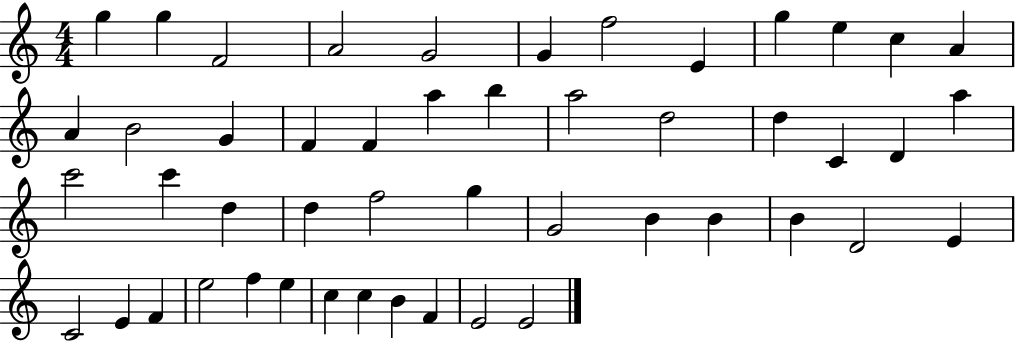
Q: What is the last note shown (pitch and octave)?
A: E4